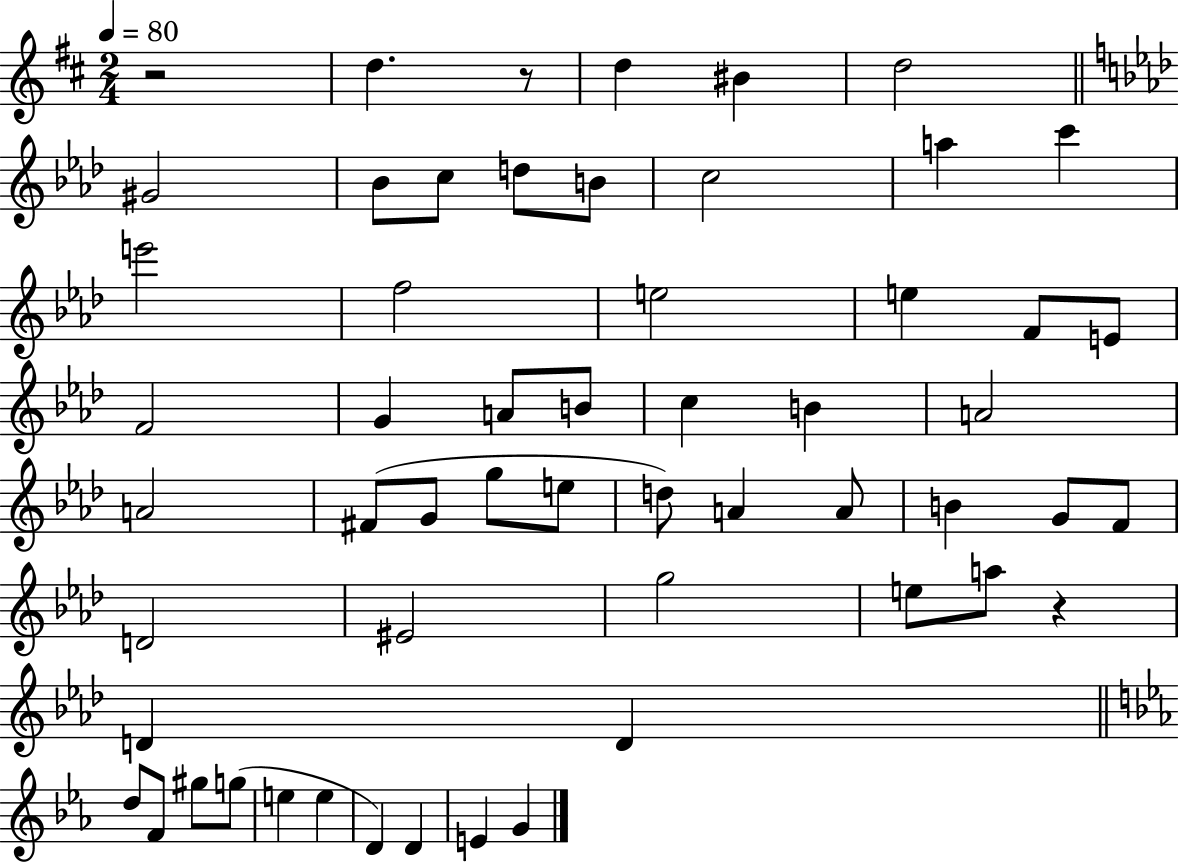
R/h D5/q. R/e D5/q B#4/q D5/h G#4/h Bb4/e C5/e D5/e B4/e C5/h A5/q C6/q E6/h F5/h E5/h E5/q F4/e E4/e F4/h G4/q A4/e B4/e C5/q B4/q A4/h A4/h F#4/e G4/e G5/e E5/e D5/e A4/q A4/e B4/q G4/e F4/e D4/h E#4/h G5/h E5/e A5/e R/q D4/q D4/q D5/e F4/e G#5/e G5/e E5/q E5/q D4/q D4/q E4/q G4/q